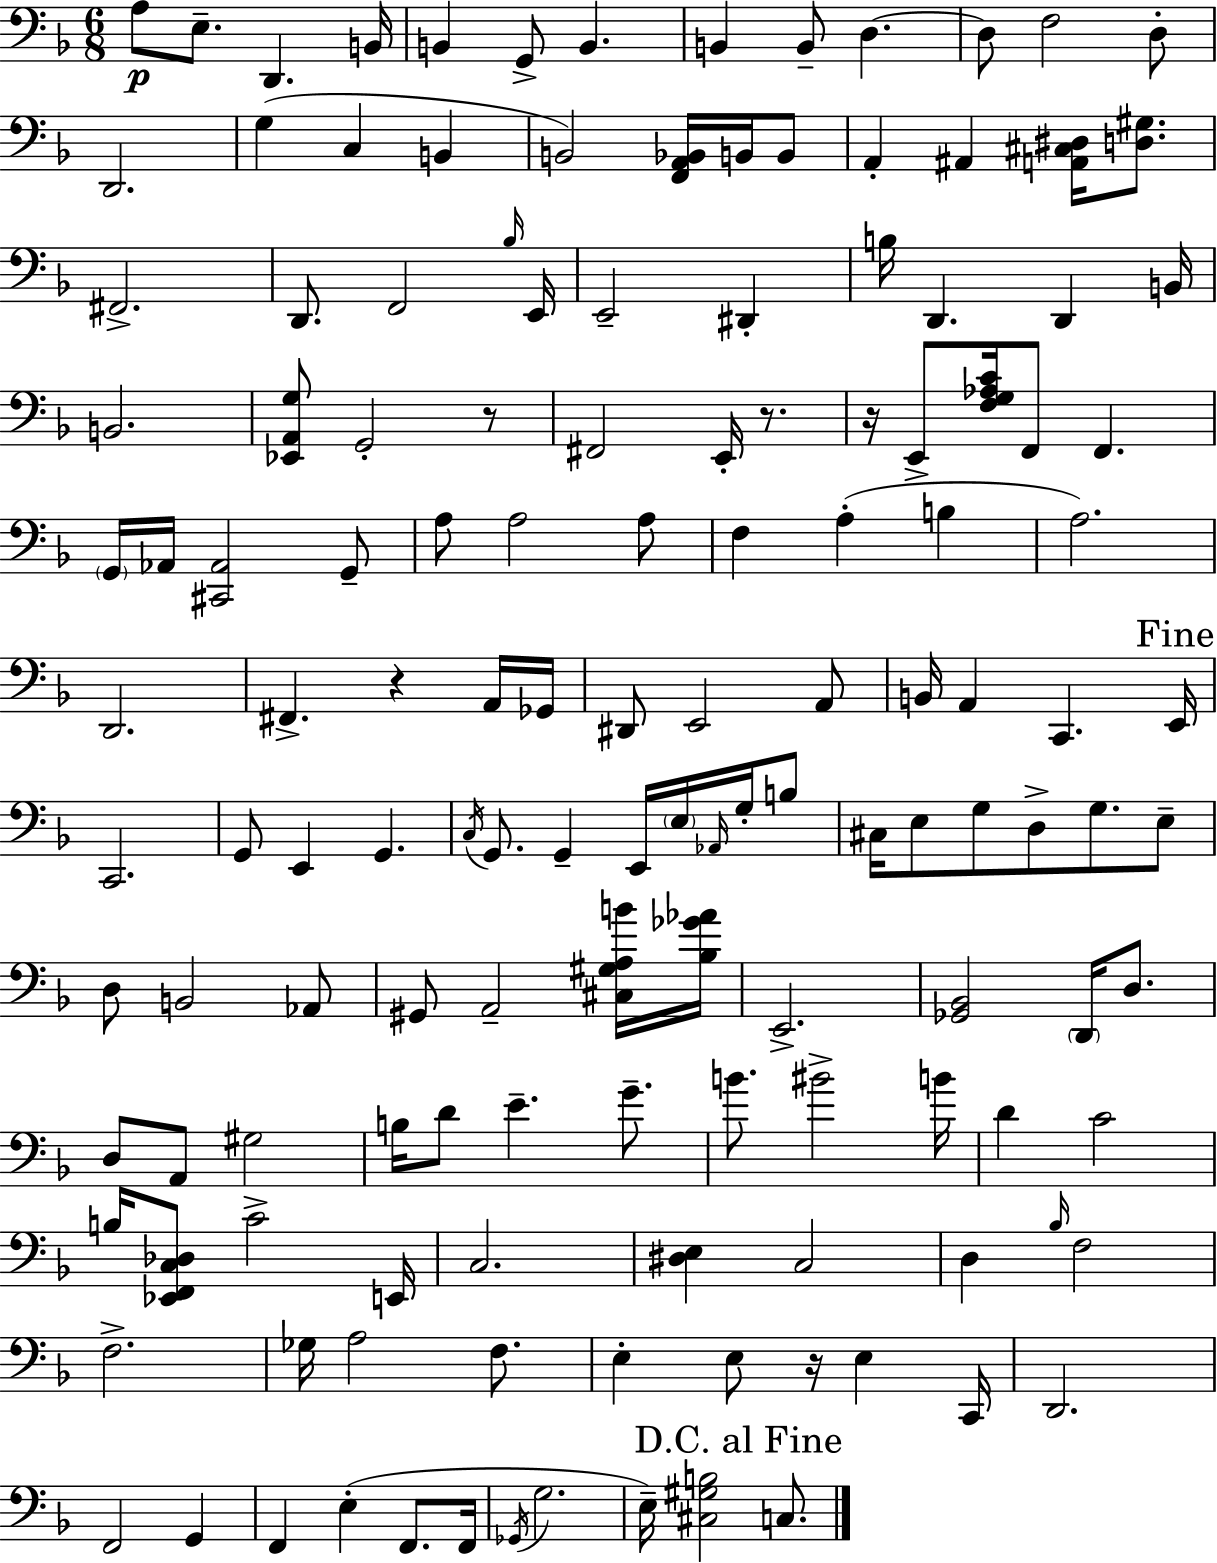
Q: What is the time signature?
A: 6/8